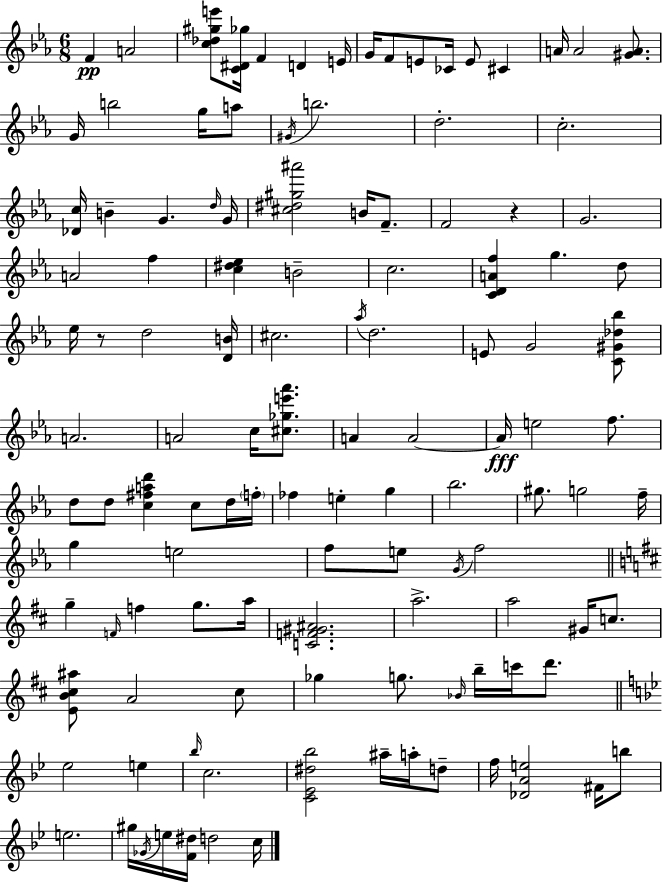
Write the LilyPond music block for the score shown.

{
  \clef treble
  \numericTimeSignature
  \time 6/8
  \key c \minor
  f'4\pp a'2 | <c'' des'' gis'' e'''>8 <c' dis' ges''>16 f'4 d'4 e'16 | g'16 f'8 e'8 ces'16 e'8 cis'4 | a'16 a'2 <gis' a'>8. | \break g'16 b''2 g''16 a''8 | \acciaccatura { gis'16 } b''2. | d''2.-. | c''2.-. | \break <des' c''>16 b'4-- g'4. \grace { d''16 } g'16 | <cis'' dis'' gis'' ais'''>2 b'16 f'8.-- | f'2 r4 | g'2. | \break a'2 f''4 | <c'' dis'' ees''>4 b'2-- | c''2. | <c' d' a' f''>4 g''4. d''8 | \break ees''16 r8 d''2 <d' b'>16 | cis''2. | \acciaccatura { aes''16 } d''2. | e'8 g'2 <c' gis' des'' bes''>8 | \break a'2. | a'2 c''16 <cis'' ges'' e''' aes'''>8. | a'4 a'2~ | a'16\fff e''2 f''8. | \break d''8 d''8 <c'' fis'' a'' d'''>4 c''8 d''16 \parenthesize f''16-. | fes''4 e''4-. g''4 | bes''2. | gis''8. g''2 f''16-- | \break g''4 e''2 | f''8 e''8 \acciaccatura { g'16 } f''2 | \bar "||" \break \key d \major g''4-- \grace { f'16 } f''4 g''8. a''16 | <c' f' gis' ais'>2. | a''2.-> | a''2 gis'16 c''8. | \break <e' b' cis'' ais''>8 a'2 cis''8 | ges''4 g''8. \grace { bes'16 } b''16-- c'''16 d'''8. | \bar "||" \break \key g \minor ees''2 e''4 | \grace { bes''16 } c''2. | <c' ees' dis'' bes''>2 ais''16-- a''16-. d''8-- | f''16 <des' a' e''>2 fis'16 b''8 | \break e''2. | gis''16 \acciaccatura { ges'16 } e''16 <f' dis''>16 d''2 c''16 | \bar "|."
}